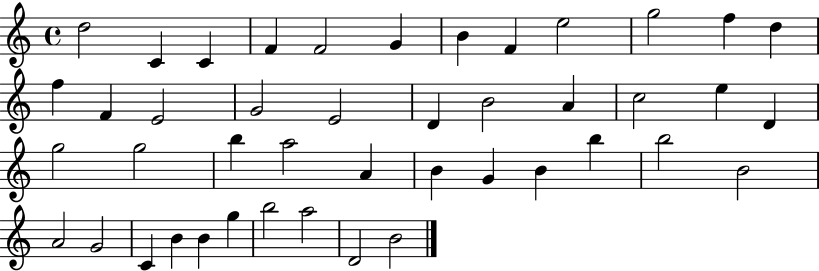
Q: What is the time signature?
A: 4/4